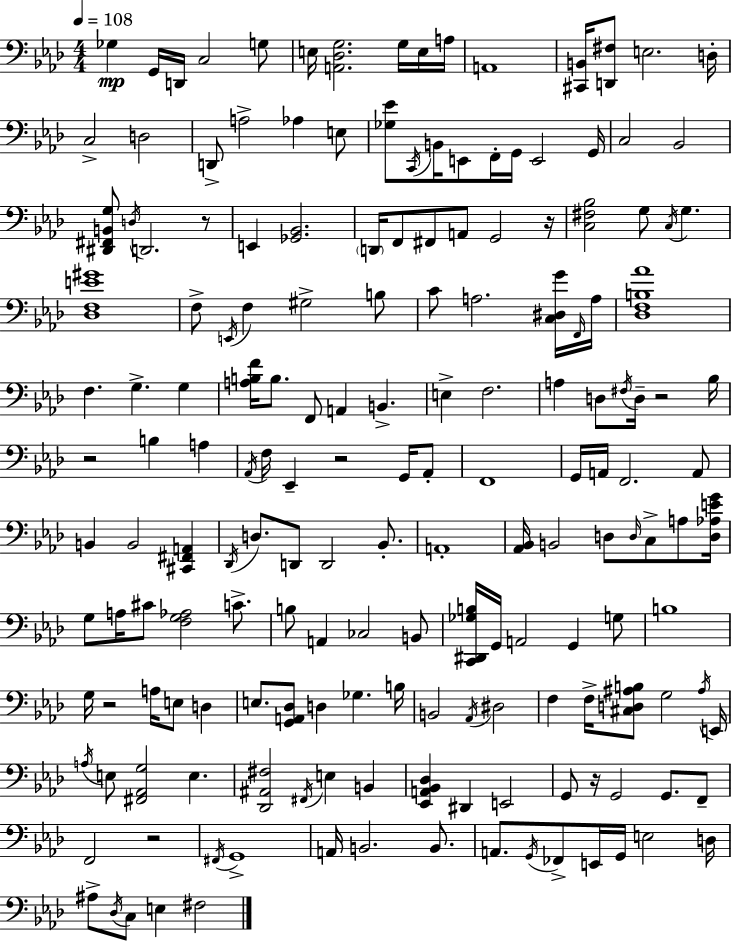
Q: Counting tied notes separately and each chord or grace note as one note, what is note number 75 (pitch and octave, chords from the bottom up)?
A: Ab2